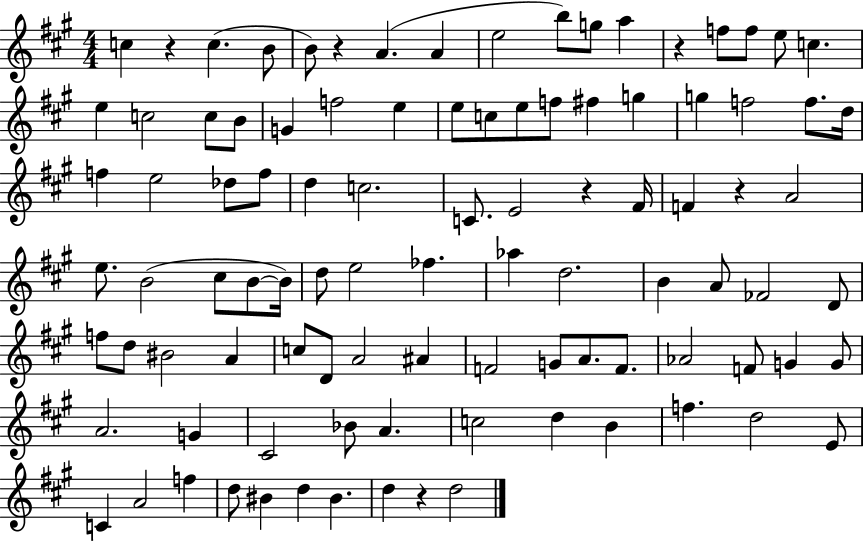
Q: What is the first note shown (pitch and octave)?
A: C5